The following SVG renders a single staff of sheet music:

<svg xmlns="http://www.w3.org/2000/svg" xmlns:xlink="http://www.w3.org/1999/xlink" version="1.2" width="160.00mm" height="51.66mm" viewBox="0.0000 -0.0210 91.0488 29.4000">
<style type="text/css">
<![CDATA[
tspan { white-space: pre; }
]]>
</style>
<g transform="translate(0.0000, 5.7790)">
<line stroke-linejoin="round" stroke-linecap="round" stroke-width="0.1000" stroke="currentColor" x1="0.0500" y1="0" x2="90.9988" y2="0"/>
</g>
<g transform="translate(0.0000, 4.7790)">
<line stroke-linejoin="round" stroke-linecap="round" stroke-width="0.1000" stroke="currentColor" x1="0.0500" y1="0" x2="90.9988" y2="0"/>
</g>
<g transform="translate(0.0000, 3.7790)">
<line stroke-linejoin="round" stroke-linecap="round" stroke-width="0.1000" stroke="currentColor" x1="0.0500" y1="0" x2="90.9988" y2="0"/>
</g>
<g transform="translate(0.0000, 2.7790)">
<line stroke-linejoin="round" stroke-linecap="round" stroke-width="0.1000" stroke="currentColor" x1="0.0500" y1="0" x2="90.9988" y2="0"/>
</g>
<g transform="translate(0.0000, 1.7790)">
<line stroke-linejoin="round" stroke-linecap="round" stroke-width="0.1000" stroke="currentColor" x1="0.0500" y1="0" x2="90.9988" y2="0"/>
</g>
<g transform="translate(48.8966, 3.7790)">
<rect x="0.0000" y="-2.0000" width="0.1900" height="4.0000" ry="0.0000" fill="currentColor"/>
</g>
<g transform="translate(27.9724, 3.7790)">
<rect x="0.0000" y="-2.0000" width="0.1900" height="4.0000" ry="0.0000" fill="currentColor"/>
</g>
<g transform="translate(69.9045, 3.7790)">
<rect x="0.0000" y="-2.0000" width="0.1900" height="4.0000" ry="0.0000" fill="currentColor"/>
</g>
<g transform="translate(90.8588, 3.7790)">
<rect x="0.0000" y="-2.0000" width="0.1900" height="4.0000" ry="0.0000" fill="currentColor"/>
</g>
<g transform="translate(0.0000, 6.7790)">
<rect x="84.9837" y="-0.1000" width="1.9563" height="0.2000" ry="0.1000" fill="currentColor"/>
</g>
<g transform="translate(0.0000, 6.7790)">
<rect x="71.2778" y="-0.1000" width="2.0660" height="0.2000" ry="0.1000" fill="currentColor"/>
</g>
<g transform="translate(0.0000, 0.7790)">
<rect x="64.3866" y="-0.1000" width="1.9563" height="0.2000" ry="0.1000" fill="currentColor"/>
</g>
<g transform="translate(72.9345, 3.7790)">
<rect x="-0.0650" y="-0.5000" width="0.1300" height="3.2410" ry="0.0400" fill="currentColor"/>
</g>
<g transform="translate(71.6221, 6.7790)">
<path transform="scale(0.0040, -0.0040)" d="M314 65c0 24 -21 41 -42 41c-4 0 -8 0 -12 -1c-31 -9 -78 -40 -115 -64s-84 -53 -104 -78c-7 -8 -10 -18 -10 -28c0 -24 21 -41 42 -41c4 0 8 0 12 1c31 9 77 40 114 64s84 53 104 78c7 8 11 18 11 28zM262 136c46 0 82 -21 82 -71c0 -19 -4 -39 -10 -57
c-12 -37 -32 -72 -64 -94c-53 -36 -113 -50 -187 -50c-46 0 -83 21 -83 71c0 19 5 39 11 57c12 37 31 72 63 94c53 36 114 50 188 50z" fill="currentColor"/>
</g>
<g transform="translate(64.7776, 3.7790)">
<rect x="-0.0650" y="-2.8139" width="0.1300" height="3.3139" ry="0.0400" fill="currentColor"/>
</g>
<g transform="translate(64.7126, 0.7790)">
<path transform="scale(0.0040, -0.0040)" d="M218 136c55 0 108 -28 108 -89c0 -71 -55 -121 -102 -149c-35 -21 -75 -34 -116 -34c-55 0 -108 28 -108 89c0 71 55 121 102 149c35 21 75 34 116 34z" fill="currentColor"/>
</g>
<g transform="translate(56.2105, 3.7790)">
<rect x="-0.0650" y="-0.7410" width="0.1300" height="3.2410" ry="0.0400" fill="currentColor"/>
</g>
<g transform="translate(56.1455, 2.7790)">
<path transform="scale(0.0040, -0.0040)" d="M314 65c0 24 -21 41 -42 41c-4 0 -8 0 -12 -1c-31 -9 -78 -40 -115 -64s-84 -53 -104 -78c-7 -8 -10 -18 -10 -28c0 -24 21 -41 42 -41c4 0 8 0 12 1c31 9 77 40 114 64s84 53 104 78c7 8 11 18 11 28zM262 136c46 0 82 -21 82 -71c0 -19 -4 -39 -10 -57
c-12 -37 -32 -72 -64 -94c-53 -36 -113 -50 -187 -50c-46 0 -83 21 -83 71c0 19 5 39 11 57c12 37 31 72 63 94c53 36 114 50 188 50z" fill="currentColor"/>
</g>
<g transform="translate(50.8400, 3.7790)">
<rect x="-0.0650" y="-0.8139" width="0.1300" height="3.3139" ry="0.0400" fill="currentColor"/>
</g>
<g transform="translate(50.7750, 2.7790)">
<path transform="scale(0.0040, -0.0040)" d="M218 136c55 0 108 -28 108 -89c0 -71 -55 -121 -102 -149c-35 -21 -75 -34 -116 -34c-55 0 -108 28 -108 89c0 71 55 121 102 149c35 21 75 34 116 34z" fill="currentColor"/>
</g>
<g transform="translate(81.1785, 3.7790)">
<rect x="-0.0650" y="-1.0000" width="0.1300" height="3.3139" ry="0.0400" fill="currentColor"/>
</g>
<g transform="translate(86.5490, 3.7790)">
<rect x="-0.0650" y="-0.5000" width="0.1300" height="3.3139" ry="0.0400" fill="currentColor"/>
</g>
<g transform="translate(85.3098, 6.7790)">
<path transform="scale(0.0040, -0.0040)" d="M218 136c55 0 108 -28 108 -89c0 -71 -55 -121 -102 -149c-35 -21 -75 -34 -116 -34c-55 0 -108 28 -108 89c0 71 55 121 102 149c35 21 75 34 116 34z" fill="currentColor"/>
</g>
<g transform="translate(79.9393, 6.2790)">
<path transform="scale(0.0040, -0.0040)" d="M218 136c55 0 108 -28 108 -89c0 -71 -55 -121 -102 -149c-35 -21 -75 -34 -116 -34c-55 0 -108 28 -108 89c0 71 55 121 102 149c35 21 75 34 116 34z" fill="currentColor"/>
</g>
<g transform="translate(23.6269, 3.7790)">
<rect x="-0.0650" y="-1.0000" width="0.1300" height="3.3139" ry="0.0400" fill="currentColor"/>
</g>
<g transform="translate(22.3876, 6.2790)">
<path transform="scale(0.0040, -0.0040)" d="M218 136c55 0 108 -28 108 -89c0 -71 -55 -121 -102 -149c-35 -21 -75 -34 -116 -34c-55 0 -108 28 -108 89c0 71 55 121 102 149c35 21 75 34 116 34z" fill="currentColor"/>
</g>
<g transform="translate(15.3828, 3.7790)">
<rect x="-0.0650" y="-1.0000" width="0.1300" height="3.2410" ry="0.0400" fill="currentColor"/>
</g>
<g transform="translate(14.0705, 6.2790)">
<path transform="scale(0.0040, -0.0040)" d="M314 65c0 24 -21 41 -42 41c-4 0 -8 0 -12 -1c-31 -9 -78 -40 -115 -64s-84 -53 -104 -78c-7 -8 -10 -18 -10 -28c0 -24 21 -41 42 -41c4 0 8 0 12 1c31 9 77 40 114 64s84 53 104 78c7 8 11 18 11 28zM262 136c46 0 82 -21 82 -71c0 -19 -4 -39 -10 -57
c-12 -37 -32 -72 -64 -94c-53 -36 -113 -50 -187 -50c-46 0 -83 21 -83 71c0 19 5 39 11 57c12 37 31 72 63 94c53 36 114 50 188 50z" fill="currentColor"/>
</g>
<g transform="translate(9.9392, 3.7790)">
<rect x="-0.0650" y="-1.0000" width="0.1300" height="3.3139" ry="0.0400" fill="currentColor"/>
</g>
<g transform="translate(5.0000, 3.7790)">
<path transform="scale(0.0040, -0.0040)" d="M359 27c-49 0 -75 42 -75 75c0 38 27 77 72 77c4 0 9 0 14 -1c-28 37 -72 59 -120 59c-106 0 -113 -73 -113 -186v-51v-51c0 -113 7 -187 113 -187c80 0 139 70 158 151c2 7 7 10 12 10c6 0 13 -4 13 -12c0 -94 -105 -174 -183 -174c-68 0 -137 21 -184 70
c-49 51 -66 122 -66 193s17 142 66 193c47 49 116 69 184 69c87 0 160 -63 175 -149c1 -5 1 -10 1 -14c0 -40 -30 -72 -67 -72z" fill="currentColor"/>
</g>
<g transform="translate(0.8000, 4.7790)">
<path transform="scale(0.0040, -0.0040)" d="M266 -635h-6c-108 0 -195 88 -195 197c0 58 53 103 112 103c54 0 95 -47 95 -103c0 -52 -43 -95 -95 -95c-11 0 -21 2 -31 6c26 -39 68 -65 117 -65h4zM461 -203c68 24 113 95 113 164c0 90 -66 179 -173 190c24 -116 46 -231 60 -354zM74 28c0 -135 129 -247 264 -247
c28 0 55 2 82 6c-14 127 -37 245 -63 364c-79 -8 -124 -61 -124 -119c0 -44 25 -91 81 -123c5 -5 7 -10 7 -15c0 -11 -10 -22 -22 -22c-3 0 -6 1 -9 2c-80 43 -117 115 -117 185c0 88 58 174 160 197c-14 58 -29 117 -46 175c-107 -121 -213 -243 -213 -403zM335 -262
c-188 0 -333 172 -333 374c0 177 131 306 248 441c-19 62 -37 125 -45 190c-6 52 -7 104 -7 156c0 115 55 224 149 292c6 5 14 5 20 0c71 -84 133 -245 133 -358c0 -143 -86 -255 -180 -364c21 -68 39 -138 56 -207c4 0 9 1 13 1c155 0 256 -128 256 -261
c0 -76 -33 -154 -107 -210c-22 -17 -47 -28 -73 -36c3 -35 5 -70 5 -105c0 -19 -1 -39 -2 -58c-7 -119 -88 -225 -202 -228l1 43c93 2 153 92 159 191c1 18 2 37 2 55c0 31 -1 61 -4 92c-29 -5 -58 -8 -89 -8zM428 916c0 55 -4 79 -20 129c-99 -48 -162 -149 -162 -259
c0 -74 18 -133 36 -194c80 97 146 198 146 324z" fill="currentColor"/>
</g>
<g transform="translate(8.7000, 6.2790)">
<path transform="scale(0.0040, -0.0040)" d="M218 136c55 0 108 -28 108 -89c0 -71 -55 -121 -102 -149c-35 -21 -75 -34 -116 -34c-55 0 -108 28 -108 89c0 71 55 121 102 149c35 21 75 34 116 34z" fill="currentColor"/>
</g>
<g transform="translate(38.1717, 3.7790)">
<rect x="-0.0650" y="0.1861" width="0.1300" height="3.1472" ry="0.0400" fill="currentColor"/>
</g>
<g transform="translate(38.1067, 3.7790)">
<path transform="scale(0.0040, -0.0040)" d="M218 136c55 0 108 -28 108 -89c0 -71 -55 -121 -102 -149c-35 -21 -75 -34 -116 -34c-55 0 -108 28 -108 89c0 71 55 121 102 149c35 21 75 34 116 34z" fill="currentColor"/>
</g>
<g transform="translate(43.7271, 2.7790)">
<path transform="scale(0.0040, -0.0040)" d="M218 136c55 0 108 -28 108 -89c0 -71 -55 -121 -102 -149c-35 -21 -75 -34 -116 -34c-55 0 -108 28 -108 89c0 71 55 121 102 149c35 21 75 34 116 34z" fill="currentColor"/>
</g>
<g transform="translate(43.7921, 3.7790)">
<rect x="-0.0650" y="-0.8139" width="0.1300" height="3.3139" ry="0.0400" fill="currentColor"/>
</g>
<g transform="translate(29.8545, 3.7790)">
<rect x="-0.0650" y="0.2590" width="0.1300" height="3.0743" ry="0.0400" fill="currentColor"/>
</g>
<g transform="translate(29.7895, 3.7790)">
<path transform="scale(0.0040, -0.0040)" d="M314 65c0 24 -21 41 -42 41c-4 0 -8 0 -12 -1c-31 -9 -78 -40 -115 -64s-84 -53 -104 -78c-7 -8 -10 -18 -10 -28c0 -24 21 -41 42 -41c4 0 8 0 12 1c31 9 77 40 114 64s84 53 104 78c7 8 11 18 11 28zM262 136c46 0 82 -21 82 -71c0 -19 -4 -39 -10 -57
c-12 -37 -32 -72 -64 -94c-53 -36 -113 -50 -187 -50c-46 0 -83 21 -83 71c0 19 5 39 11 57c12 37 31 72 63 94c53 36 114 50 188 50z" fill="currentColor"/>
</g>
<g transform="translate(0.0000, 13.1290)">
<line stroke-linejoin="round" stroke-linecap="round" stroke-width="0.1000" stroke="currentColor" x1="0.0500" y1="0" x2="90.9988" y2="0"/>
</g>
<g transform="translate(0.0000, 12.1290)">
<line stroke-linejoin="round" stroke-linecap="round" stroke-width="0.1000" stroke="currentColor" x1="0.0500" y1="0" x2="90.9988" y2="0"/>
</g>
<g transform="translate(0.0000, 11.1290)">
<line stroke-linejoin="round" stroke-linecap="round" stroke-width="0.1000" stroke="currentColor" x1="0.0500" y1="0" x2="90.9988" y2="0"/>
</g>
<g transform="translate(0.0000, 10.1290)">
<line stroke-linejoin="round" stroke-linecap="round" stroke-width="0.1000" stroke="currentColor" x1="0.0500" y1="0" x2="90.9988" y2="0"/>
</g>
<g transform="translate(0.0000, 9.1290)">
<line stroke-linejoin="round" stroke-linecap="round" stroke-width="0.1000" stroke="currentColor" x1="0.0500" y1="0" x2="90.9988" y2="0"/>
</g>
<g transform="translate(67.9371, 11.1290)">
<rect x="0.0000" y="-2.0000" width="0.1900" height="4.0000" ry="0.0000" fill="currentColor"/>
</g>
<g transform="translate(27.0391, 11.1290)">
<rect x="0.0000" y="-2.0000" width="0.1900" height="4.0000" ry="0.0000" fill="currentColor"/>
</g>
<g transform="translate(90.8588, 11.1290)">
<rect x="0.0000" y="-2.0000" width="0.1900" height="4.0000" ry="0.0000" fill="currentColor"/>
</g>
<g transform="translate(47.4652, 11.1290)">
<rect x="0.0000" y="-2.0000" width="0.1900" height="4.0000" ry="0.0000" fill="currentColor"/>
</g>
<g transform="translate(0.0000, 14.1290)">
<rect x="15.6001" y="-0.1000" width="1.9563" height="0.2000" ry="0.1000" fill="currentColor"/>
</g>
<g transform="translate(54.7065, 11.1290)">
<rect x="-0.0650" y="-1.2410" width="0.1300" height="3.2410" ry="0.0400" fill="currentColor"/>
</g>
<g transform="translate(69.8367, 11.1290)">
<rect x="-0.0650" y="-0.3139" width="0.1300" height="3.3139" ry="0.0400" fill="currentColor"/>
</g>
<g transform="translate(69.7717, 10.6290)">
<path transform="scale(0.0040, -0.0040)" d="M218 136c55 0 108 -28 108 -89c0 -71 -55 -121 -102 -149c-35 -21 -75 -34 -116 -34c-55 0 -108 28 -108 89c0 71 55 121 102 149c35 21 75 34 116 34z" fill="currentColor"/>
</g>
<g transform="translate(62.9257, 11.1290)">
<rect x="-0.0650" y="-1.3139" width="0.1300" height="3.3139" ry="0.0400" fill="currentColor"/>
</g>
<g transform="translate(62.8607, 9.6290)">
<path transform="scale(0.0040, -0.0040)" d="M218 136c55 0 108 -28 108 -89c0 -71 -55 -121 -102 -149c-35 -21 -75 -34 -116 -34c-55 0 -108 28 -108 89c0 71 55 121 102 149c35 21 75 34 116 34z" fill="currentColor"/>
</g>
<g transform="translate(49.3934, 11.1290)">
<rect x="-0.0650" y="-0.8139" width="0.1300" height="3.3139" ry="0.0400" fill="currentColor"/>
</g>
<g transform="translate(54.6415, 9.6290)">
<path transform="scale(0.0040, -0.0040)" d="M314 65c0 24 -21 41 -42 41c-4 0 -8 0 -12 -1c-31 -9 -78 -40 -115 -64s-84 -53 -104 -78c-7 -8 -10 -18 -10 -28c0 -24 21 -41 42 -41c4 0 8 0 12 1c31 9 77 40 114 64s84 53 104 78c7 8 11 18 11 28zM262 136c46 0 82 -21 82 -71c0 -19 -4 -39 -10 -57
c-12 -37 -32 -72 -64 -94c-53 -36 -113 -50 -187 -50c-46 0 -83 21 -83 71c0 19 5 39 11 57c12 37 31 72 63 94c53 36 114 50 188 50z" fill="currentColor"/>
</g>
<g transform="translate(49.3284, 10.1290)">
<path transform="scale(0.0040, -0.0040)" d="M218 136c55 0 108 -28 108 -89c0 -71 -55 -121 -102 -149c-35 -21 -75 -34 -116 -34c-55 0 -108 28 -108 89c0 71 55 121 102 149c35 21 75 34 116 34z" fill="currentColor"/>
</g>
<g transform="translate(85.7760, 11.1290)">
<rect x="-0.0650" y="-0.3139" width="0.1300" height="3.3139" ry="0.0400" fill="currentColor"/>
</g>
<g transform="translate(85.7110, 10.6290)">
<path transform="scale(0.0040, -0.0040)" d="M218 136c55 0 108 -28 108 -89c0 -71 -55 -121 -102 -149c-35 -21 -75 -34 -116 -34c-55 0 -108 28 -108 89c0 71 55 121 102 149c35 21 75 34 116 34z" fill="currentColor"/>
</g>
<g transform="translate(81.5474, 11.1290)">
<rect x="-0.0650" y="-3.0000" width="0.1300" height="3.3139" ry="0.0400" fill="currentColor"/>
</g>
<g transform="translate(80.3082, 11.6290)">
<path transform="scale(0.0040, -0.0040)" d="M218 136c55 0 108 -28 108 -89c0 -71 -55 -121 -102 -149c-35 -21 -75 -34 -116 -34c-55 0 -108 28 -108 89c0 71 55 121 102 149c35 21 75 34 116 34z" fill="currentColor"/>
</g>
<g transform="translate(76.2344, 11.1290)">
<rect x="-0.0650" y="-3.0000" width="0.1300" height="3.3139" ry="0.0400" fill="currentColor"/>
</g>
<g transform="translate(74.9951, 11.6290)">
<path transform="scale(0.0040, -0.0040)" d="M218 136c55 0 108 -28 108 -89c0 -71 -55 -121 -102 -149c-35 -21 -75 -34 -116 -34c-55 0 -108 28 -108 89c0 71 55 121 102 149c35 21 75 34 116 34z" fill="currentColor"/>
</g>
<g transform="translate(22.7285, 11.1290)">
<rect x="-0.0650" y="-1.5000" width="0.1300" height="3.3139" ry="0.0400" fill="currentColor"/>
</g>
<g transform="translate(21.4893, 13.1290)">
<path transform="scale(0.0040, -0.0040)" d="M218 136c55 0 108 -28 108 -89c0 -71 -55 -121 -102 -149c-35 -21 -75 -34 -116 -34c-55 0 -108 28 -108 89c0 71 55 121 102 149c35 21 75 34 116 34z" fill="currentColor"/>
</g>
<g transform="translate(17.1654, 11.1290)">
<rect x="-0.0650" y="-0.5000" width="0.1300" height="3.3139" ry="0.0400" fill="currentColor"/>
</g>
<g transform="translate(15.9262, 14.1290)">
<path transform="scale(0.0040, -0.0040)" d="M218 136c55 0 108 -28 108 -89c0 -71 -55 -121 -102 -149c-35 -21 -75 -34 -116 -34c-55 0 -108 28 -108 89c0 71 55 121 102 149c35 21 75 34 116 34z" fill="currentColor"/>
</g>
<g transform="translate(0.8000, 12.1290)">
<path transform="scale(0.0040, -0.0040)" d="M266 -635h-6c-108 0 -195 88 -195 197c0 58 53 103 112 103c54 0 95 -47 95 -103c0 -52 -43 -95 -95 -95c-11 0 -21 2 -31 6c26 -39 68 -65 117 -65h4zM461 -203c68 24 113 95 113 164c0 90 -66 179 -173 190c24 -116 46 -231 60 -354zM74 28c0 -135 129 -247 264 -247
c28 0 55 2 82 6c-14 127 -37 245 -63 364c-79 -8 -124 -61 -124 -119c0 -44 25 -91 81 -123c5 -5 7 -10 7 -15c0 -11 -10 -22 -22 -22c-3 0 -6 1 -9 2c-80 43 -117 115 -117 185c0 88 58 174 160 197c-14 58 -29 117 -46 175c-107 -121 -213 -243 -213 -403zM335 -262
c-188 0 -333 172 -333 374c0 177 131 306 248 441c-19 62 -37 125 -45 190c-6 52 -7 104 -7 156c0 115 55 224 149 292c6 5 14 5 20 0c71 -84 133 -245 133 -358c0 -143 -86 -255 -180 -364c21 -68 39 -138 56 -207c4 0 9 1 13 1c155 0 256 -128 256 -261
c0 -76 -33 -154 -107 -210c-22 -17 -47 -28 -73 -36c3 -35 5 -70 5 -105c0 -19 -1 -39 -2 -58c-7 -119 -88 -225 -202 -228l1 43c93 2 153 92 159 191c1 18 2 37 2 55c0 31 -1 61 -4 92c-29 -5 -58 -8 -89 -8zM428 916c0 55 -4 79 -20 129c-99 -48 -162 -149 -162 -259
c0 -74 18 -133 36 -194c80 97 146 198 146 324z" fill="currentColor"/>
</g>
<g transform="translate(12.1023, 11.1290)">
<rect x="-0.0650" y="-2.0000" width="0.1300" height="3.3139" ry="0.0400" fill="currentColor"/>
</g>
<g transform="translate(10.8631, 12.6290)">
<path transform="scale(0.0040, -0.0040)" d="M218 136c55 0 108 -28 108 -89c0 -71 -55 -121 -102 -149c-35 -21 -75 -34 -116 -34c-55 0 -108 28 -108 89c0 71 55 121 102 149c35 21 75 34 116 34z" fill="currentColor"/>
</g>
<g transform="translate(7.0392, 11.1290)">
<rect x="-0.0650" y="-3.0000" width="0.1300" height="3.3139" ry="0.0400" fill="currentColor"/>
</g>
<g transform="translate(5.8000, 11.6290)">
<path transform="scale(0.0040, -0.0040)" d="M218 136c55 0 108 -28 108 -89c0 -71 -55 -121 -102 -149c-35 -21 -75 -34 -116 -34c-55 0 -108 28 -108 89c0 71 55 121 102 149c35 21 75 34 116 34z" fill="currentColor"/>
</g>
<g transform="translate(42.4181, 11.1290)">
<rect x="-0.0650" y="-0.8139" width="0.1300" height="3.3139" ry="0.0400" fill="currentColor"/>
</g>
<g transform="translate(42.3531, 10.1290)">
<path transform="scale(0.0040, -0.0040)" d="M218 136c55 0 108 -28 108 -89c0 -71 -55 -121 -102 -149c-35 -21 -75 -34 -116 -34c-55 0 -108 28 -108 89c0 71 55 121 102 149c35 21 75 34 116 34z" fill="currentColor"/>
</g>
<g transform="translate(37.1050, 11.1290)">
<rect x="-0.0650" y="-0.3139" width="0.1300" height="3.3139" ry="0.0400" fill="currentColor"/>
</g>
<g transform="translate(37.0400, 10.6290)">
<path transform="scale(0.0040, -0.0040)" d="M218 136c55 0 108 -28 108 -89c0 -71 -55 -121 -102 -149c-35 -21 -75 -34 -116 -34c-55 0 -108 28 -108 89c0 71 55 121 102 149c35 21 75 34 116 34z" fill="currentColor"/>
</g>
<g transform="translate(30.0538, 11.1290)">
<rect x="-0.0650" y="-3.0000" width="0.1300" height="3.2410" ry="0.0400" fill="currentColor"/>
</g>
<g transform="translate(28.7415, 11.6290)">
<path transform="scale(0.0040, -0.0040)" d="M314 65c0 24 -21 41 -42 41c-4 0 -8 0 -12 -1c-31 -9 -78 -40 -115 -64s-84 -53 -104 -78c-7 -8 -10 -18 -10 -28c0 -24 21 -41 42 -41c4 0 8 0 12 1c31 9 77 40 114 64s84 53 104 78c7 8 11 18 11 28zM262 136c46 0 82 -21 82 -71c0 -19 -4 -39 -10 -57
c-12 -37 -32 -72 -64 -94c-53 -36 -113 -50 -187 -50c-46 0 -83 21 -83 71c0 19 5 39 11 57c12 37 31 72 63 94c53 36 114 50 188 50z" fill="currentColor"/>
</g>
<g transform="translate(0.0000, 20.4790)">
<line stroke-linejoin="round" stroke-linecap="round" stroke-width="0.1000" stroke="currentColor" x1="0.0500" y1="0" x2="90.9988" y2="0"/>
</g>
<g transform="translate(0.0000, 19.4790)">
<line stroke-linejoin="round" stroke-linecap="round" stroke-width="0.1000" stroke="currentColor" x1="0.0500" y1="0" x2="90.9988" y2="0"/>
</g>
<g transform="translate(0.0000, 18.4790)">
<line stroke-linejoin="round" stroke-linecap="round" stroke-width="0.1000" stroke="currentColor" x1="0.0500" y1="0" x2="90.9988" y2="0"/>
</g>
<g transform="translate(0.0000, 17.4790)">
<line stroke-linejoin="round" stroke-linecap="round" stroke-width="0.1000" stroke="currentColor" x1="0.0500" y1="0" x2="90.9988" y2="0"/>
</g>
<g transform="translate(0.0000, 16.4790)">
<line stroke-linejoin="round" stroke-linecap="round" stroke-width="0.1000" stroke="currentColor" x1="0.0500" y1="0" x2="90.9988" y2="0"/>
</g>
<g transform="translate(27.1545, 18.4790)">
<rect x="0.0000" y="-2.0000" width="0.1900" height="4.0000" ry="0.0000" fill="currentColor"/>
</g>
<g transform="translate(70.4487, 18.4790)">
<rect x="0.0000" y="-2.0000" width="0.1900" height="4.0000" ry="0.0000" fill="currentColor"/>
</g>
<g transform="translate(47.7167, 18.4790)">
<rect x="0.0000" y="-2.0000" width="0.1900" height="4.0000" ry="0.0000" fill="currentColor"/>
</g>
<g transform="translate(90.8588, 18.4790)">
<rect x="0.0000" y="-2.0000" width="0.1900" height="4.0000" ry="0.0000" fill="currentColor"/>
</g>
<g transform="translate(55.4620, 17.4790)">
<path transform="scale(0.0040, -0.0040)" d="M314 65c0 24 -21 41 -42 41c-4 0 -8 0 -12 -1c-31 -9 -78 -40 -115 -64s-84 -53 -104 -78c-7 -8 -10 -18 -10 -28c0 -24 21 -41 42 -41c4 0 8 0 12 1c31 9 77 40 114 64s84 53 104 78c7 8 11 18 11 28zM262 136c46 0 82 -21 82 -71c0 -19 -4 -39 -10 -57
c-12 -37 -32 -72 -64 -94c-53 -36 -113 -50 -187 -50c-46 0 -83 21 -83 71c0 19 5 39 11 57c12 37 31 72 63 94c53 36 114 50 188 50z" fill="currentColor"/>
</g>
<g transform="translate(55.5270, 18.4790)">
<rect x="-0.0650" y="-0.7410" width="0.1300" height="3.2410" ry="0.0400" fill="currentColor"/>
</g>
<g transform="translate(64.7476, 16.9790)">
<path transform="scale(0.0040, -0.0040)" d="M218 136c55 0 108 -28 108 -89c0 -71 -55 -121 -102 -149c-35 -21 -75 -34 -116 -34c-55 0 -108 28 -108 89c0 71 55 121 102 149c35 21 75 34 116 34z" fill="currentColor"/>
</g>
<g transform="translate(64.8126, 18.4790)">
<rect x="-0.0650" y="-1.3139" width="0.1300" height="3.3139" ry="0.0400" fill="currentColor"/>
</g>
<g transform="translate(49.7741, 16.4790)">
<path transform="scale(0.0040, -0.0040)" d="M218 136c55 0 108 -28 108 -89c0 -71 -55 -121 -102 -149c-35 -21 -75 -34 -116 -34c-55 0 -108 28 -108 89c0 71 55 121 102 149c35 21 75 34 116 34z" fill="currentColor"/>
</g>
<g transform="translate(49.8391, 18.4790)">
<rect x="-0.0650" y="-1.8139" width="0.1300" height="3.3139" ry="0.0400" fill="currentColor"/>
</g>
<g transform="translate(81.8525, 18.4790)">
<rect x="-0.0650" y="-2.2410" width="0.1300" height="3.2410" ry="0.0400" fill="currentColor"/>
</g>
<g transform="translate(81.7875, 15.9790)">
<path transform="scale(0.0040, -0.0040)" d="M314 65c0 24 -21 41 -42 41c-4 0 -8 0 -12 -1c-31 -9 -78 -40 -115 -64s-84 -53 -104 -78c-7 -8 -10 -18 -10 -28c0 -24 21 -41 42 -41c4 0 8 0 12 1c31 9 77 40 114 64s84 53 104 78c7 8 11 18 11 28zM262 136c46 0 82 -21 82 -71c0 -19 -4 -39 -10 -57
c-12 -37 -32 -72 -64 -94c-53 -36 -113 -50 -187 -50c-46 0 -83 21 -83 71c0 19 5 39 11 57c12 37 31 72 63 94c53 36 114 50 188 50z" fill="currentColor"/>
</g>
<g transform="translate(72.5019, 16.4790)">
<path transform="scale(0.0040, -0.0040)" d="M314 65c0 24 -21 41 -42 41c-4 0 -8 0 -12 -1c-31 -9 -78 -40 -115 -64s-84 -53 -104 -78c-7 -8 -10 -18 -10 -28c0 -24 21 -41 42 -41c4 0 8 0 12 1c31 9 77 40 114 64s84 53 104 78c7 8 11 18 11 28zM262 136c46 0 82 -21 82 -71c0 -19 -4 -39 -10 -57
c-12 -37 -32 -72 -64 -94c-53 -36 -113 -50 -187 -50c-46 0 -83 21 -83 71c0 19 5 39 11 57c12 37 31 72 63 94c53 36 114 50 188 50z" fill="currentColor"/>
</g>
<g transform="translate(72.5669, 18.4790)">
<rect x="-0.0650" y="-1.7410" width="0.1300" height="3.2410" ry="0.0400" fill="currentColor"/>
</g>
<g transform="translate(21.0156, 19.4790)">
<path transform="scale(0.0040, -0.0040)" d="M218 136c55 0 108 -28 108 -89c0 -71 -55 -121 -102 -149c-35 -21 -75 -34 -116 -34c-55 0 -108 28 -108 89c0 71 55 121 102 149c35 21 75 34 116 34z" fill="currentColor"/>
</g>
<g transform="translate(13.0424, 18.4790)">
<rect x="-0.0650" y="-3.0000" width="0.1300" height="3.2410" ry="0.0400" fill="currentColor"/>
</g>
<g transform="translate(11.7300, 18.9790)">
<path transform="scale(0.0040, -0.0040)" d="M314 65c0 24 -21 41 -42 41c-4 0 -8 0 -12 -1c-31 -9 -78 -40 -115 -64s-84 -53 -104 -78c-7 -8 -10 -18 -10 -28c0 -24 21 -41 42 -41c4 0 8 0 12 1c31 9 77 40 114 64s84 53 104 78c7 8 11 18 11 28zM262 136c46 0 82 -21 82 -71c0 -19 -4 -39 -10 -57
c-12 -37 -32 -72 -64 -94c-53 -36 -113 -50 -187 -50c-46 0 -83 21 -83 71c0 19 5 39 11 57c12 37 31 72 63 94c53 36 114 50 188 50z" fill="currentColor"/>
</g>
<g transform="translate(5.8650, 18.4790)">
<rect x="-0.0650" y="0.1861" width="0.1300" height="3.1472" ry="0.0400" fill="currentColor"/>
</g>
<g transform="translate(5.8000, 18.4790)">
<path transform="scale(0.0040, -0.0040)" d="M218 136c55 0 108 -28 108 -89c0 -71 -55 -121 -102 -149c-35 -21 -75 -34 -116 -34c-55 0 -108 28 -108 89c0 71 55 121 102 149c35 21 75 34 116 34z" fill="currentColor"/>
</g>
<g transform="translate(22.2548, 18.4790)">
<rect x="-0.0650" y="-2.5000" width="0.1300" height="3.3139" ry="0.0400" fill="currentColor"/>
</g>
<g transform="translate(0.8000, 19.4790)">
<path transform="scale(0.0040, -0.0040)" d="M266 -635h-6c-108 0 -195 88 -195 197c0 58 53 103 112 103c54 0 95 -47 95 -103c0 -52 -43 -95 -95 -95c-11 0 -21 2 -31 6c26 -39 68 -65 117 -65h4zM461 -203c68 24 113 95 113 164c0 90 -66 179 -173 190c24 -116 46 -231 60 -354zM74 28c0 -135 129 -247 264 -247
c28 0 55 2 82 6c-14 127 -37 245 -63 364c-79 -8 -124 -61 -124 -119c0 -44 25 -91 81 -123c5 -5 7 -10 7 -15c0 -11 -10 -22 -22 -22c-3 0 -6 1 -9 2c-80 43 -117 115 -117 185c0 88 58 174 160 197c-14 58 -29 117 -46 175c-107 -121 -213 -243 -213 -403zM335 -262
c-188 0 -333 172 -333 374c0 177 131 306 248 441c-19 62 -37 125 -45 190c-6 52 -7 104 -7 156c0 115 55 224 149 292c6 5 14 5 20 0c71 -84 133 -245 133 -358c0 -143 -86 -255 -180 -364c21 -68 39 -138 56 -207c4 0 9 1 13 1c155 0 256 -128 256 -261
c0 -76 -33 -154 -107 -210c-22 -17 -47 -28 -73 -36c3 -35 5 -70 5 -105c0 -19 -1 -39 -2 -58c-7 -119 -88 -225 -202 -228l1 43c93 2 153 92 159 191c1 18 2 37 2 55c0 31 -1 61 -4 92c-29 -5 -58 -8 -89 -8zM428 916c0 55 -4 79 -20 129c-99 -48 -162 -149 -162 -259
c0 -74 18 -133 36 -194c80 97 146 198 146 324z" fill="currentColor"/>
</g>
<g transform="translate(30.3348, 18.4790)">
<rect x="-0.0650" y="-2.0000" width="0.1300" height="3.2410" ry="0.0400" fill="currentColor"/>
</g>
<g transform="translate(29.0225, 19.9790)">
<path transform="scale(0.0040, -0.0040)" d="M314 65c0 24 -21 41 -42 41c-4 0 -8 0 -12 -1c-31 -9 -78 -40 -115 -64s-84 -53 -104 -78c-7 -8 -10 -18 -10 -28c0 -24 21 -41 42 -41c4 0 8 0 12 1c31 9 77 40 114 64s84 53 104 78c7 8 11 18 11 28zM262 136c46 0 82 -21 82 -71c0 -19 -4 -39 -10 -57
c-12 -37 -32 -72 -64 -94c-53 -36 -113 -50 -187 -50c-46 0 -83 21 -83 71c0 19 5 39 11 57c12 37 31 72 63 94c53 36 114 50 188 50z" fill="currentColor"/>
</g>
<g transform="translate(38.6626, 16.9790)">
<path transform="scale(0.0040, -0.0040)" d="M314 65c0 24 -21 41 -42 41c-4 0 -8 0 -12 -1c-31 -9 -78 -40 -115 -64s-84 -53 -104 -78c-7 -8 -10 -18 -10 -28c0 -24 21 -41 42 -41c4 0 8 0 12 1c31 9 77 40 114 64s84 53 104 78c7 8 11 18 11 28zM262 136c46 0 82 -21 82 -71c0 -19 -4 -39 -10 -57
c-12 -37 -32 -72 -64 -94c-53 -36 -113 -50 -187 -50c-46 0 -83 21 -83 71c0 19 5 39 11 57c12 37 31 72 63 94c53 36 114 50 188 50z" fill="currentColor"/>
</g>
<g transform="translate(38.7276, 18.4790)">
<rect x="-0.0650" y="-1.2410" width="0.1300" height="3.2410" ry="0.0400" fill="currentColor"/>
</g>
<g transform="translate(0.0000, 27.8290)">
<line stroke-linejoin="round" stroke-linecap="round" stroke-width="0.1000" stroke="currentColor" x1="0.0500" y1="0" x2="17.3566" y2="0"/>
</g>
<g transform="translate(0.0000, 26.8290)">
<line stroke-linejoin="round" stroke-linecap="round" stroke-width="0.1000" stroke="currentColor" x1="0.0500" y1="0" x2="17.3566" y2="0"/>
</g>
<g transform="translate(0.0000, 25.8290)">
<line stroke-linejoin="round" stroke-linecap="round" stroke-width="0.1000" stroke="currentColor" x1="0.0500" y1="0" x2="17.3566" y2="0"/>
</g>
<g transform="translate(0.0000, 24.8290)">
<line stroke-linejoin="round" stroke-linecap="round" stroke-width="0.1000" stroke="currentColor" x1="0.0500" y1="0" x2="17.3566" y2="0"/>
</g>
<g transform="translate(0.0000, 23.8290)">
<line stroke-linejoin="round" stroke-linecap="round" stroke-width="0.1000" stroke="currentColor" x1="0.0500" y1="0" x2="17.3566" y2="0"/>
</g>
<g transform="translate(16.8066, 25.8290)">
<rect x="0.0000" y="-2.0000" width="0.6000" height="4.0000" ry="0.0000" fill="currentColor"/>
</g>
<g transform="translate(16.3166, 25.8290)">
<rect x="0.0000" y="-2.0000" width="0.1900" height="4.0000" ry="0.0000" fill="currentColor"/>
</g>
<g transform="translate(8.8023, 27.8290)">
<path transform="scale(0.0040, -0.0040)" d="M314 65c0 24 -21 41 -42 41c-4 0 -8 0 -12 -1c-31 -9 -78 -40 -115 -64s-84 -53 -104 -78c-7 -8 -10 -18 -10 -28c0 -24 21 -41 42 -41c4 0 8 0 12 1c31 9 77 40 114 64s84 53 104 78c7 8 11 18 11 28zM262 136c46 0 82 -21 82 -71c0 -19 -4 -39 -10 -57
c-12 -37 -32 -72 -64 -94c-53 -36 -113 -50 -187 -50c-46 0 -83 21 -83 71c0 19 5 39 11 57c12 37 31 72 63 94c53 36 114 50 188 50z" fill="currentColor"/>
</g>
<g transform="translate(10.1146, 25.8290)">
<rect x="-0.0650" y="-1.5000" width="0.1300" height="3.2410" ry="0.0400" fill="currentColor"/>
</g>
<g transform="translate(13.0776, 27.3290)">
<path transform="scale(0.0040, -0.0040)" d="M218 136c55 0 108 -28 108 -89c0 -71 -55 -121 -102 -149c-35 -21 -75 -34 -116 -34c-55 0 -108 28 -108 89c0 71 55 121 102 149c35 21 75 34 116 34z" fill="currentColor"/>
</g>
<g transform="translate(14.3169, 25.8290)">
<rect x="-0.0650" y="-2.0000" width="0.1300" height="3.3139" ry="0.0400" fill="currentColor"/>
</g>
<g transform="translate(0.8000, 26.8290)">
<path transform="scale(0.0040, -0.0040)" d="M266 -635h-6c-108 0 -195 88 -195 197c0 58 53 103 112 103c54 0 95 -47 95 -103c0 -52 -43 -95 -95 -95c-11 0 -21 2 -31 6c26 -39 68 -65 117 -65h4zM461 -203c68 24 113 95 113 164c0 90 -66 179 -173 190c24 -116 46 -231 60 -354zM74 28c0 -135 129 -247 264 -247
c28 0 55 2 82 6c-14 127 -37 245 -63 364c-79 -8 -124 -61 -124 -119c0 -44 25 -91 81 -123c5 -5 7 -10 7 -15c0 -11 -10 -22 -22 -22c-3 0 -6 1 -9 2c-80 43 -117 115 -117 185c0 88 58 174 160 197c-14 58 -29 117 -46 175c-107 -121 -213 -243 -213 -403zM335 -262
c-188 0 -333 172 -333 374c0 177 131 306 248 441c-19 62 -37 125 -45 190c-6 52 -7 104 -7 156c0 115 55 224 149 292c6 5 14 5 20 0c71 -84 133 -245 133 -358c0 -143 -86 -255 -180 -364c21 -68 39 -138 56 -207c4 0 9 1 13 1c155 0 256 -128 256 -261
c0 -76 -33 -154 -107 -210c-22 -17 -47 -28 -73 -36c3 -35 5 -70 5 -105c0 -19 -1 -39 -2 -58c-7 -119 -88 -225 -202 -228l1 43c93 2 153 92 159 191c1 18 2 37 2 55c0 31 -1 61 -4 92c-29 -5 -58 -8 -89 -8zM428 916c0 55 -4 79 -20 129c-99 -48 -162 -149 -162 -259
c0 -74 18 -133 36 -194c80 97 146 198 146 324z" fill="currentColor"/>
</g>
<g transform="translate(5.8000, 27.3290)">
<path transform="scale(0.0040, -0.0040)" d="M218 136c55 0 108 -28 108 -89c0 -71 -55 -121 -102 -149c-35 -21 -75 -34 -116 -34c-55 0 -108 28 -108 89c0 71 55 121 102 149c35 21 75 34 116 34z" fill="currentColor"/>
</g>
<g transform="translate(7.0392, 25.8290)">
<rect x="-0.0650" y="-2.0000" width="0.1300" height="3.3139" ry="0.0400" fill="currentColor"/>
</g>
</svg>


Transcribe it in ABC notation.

X:1
T:
M:C
L:1/8
K:C
D2 D4 D2 | B4 B2 d2 | d2 d4 a2 | C4 D2 C2 |
A2 F2 C2 E2 | A4 c2 d2 | d2 e4 e2 | c2 A2 A2 c2 |
B2 A4 G2 | F4 e4 | f2 d4 e2 | f4 g4 |
F2 E4 F2 |]